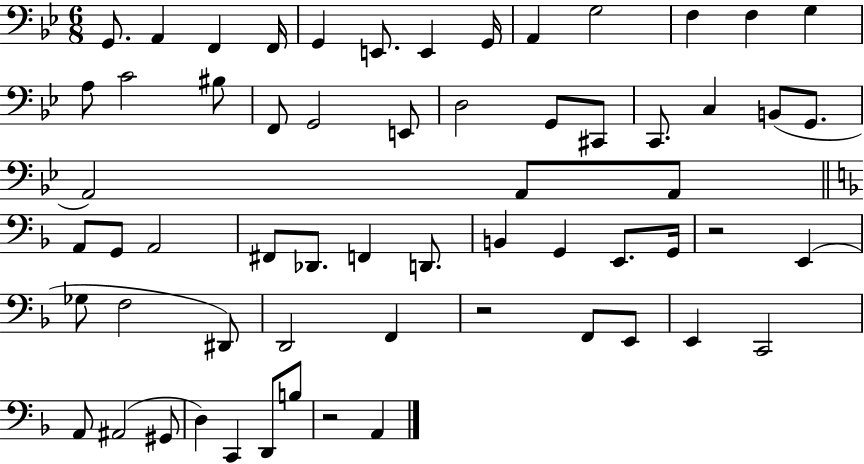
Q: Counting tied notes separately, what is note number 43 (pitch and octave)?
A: F3